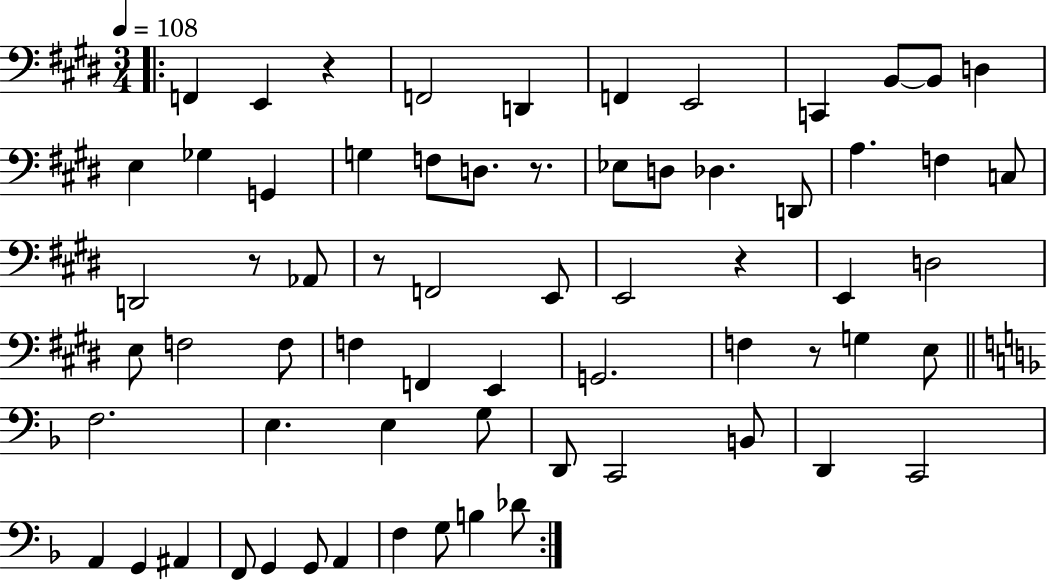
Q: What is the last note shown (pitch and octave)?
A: Db4